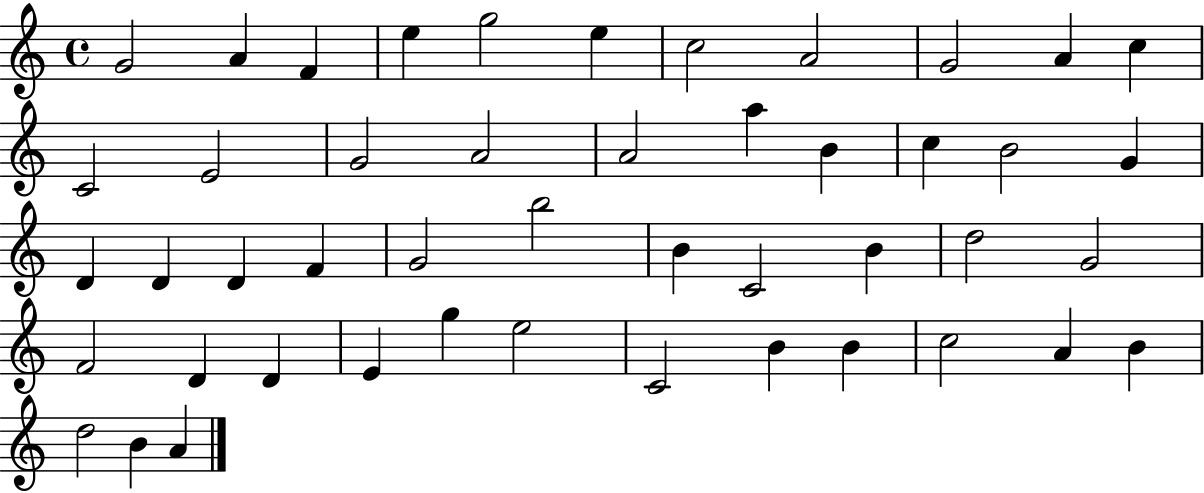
X:1
T:
M:C
L:1/8
K:C
G4 A2 F2 | e2 g4 e2 | c4 A4 | G4 A2 c2 |
C4 E4 | G4 A4 | A4 a2 B2 | c2 B4 G2 |
D2 D2 D2 F2 | G4 b4 | B2 C4 B2 | d4 G4 |
F4 D2 D2 | E2 g2 e4 | C4 B2 B2 | c4 A2 B2 |
d4 B2 A2 |]